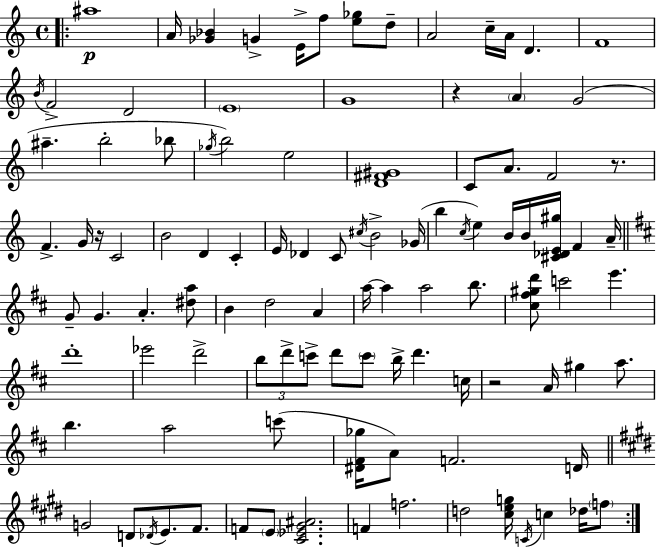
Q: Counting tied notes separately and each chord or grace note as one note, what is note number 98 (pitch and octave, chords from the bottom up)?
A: C4